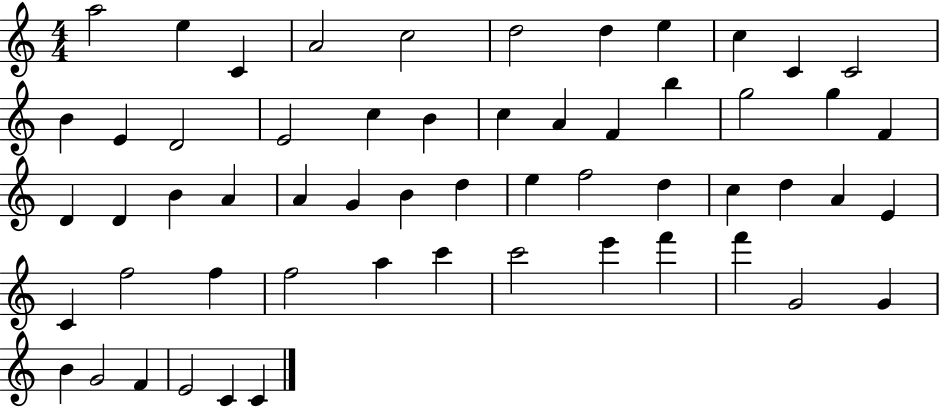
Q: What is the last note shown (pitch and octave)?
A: C4